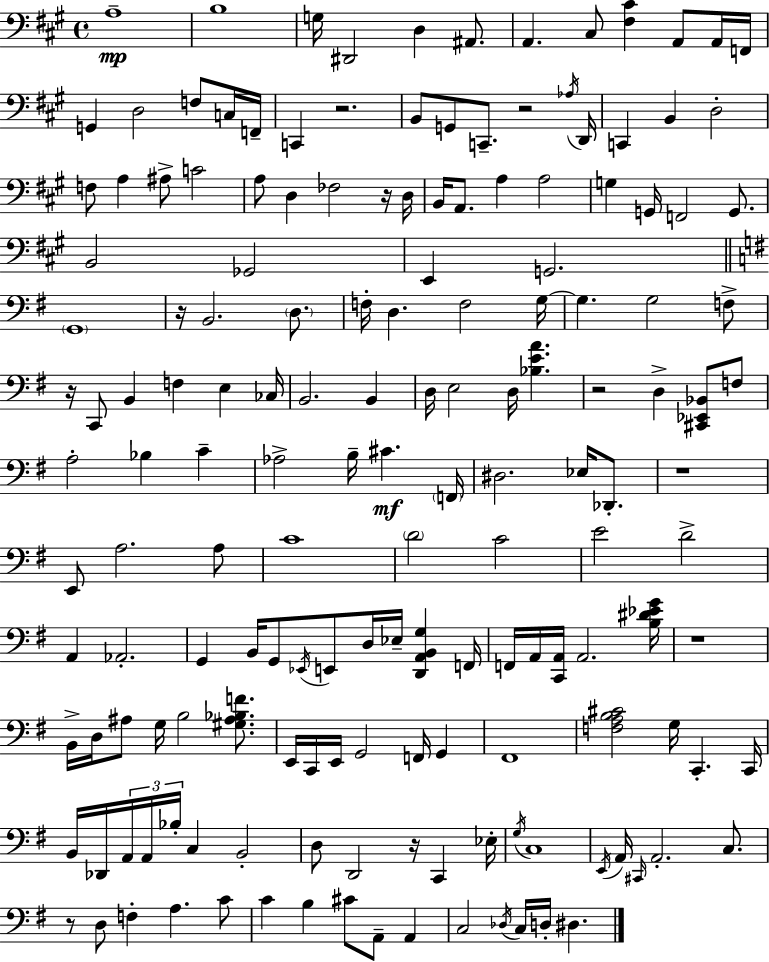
A3/w B3/w G3/s D#2/h D3/q A#2/e. A2/q. C#3/e [F#3,C#4]/q A2/e A2/s F2/s G2/q D3/h F3/e C3/s F2/s C2/q R/h. B2/e G2/e C2/e. R/h {Ab3/s} D2/s C2/q B2/q D3/h F3/e A3/q A#3/e C4/h A3/e D3/q Fb3/h R/s D3/s B2/s A2/e. A3/q A3/h G3/q G2/s F2/h G2/e. B2/h Gb2/h E2/q G2/h. G2/w R/s B2/h. D3/e. F3/s D3/q. F3/h G3/s G3/q. G3/h F3/e R/s C2/e B2/q F3/q E3/q Cb3/s B2/h. B2/q D3/s E3/h D3/s [Bb3,E4,A4]/q. R/h D3/q [C#2,Eb2,Bb2]/e F3/e A3/h Bb3/q C4/q Ab3/h B3/s C#4/q. F2/s D#3/h. Eb3/s Db2/e. R/w E2/e A3/h. A3/e C4/w D4/h C4/h E4/h D4/h A2/q Ab2/h. G2/q B2/s G2/e {Eb2/s} E2/e D3/s Eb3/s [D2,A2,B2,G3]/q F2/s F2/s A2/s [C2,A2]/s A2/h. [B3,D#4,Eb4,G4]/s R/w B2/s D3/s A#3/e G3/s B3/h [G#3,A#3,Bb3,F4]/e. E2/s C2/s E2/s G2/h F2/s G2/q F#2/w [F3,A3,B3,C#4]/h G3/s C2/q. C2/s B2/s Db2/s 3(A2/s A2/s Bb3/s) C3/q B2/h D3/e D2/h R/s C2/q Eb3/s {G3/s} C3/w {E2/s} A2/s {C#2/s} A2/h. C3/e. R/e D3/e F3/q A3/q. C4/e C4/q B3/q C#4/e A2/e A2/q C3/h {Db3/s} C3/s D3/s D#3/q.